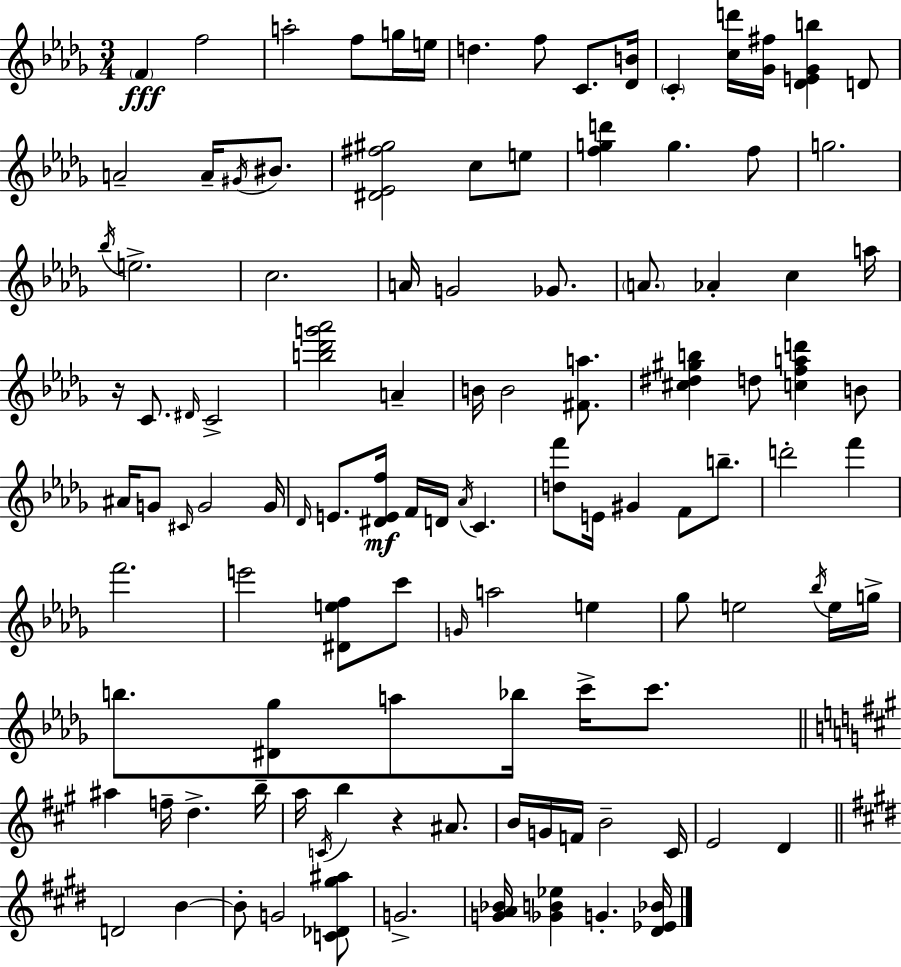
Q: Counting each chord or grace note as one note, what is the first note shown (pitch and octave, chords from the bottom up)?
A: F4